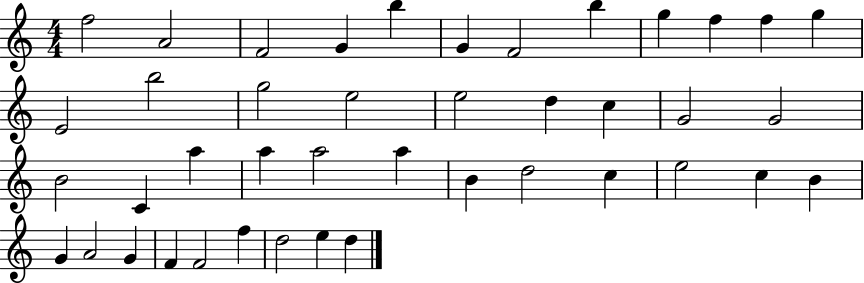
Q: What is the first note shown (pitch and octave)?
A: F5